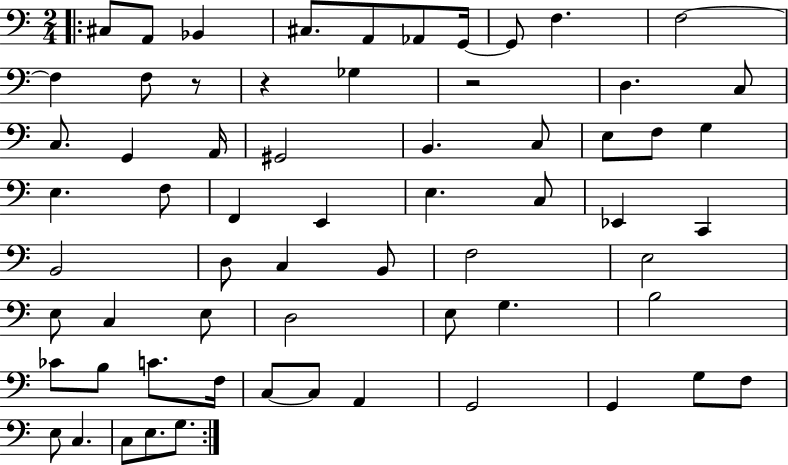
X:1
T:
M:2/4
L:1/8
K:C clef=bass
|: ^C, A,, _B,,2 | ^C,3/2 A,, _A,, G,,/2- | G,, F,3 | F,4- |
F,2 F, z | z2 _G,2 | z4 | D,3 C, |
C,3/2 G,,2 A,,/2 | ^G,,4 | B,,3 C, | E, F, G,2 |
E,3 F, | F,,2 E,,2 | E,3 C, | _E,,2 C,,2 |
B,,4 | D, C,2 B,, | F,4 | E,4 |
E, C,2 E, | D,4 | E, G,3 | B,4 |
_C B, =C3/2 F,/2 | C,- C, A,,2 | G,,4 | G,,2 G, F, |
E, C,3 | C, E,3/2 G,3/2 :|